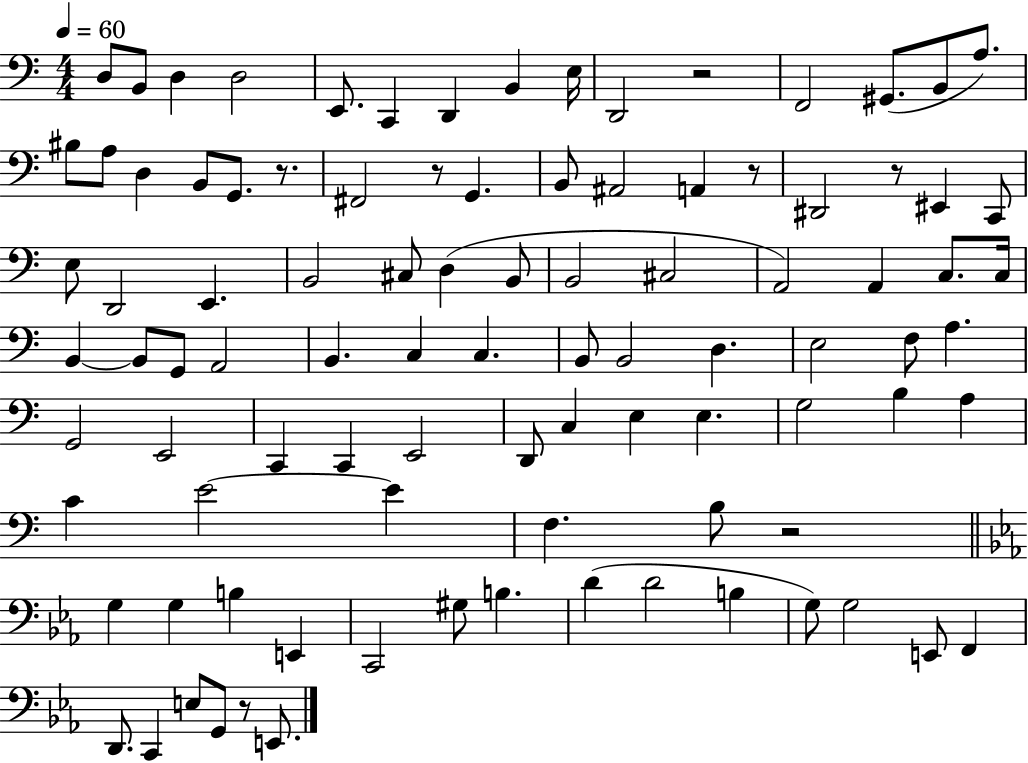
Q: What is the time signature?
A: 4/4